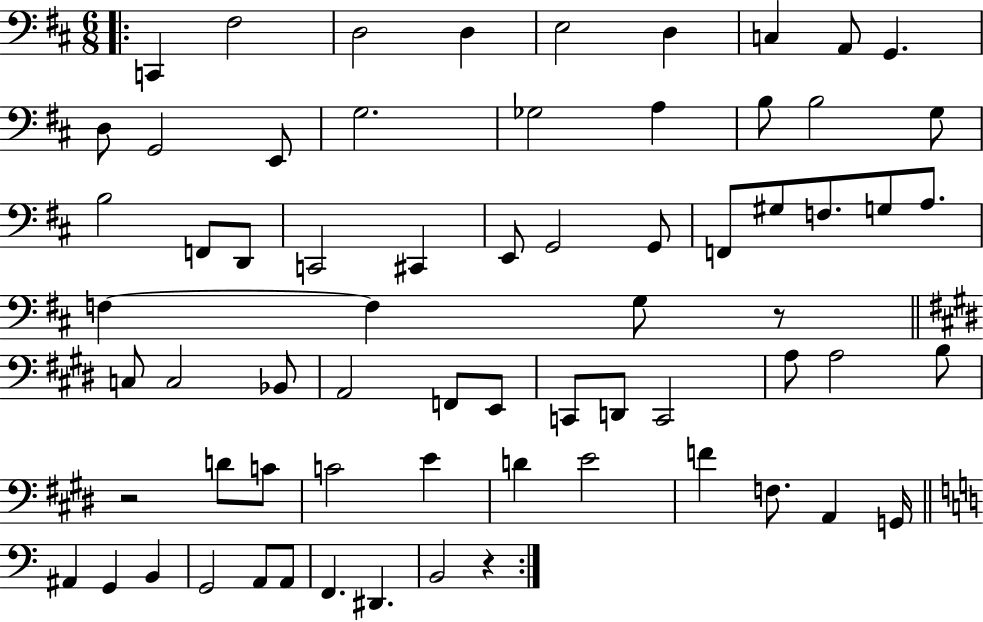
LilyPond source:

{
  \clef bass
  \numericTimeSignature
  \time 6/8
  \key d \major
  \repeat volta 2 { \bar ".|:" c,4 fis2 | d2 d4 | e2 d4 | c4 a,8 g,4. | \break d8 g,2 e,8 | g2. | ges2 a4 | b8 b2 g8 | \break b2 f,8 d,8 | c,2 cis,4 | e,8 g,2 g,8 | f,8 gis8 f8. g8 a8. | \break f4~ f4 g8 r8 | \bar "||" \break \key e \major c8 c2 bes,8 | a,2 f,8 e,8 | c,8 d,8 c,2 | a8 a2 b8 | \break r2 d'8 c'8 | c'2 e'4 | d'4 e'2 | f'4 f8. a,4 g,16 | \break \bar "||" \break \key c \major ais,4 g,4 b,4 | g,2 a,8 a,8 | f,4. dis,4. | b,2 r4 | \break }
}